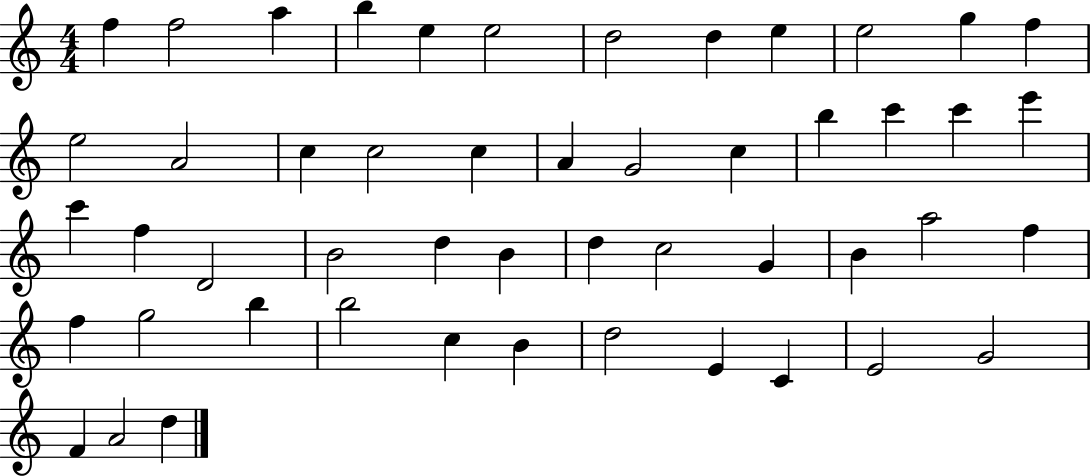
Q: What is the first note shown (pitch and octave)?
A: F5